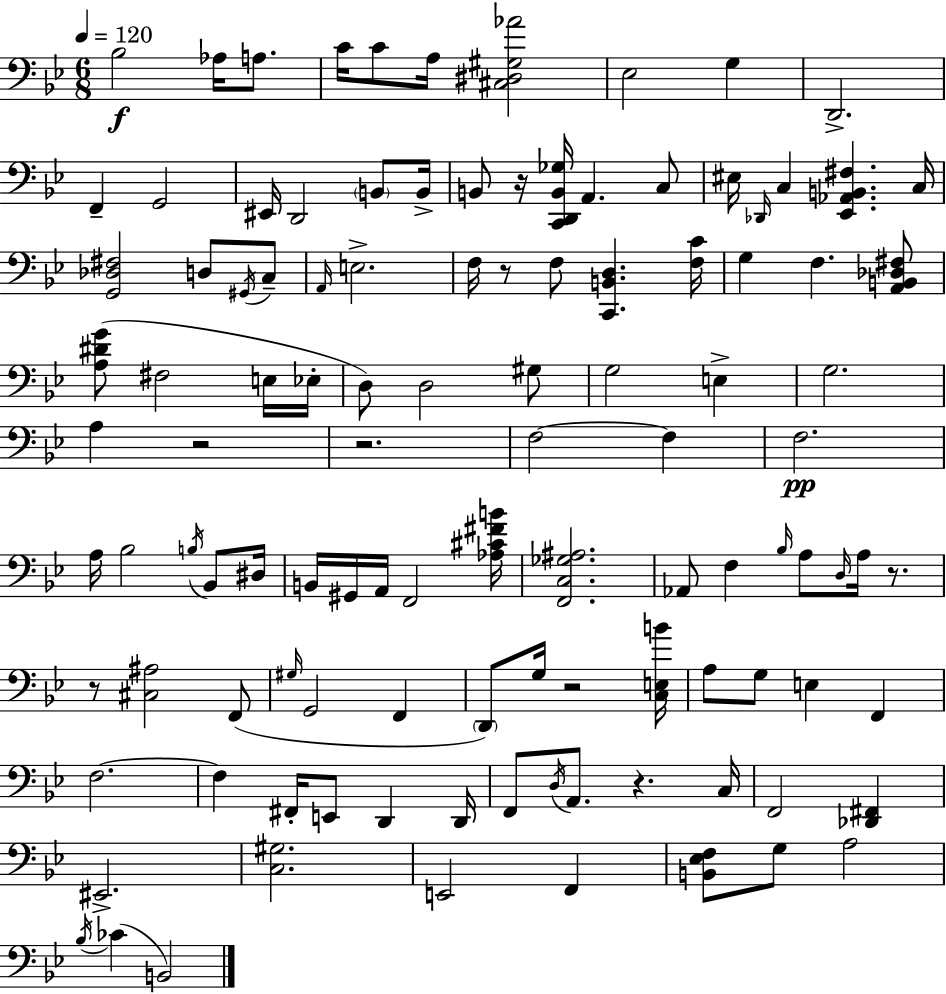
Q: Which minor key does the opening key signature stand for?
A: G minor